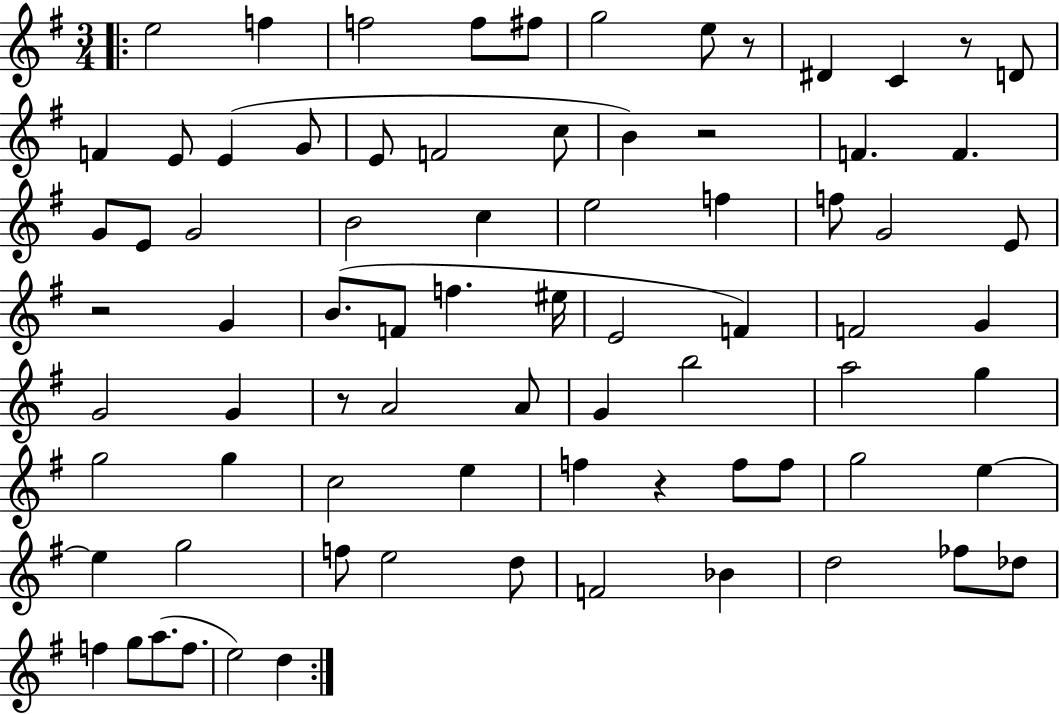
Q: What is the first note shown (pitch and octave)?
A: E5